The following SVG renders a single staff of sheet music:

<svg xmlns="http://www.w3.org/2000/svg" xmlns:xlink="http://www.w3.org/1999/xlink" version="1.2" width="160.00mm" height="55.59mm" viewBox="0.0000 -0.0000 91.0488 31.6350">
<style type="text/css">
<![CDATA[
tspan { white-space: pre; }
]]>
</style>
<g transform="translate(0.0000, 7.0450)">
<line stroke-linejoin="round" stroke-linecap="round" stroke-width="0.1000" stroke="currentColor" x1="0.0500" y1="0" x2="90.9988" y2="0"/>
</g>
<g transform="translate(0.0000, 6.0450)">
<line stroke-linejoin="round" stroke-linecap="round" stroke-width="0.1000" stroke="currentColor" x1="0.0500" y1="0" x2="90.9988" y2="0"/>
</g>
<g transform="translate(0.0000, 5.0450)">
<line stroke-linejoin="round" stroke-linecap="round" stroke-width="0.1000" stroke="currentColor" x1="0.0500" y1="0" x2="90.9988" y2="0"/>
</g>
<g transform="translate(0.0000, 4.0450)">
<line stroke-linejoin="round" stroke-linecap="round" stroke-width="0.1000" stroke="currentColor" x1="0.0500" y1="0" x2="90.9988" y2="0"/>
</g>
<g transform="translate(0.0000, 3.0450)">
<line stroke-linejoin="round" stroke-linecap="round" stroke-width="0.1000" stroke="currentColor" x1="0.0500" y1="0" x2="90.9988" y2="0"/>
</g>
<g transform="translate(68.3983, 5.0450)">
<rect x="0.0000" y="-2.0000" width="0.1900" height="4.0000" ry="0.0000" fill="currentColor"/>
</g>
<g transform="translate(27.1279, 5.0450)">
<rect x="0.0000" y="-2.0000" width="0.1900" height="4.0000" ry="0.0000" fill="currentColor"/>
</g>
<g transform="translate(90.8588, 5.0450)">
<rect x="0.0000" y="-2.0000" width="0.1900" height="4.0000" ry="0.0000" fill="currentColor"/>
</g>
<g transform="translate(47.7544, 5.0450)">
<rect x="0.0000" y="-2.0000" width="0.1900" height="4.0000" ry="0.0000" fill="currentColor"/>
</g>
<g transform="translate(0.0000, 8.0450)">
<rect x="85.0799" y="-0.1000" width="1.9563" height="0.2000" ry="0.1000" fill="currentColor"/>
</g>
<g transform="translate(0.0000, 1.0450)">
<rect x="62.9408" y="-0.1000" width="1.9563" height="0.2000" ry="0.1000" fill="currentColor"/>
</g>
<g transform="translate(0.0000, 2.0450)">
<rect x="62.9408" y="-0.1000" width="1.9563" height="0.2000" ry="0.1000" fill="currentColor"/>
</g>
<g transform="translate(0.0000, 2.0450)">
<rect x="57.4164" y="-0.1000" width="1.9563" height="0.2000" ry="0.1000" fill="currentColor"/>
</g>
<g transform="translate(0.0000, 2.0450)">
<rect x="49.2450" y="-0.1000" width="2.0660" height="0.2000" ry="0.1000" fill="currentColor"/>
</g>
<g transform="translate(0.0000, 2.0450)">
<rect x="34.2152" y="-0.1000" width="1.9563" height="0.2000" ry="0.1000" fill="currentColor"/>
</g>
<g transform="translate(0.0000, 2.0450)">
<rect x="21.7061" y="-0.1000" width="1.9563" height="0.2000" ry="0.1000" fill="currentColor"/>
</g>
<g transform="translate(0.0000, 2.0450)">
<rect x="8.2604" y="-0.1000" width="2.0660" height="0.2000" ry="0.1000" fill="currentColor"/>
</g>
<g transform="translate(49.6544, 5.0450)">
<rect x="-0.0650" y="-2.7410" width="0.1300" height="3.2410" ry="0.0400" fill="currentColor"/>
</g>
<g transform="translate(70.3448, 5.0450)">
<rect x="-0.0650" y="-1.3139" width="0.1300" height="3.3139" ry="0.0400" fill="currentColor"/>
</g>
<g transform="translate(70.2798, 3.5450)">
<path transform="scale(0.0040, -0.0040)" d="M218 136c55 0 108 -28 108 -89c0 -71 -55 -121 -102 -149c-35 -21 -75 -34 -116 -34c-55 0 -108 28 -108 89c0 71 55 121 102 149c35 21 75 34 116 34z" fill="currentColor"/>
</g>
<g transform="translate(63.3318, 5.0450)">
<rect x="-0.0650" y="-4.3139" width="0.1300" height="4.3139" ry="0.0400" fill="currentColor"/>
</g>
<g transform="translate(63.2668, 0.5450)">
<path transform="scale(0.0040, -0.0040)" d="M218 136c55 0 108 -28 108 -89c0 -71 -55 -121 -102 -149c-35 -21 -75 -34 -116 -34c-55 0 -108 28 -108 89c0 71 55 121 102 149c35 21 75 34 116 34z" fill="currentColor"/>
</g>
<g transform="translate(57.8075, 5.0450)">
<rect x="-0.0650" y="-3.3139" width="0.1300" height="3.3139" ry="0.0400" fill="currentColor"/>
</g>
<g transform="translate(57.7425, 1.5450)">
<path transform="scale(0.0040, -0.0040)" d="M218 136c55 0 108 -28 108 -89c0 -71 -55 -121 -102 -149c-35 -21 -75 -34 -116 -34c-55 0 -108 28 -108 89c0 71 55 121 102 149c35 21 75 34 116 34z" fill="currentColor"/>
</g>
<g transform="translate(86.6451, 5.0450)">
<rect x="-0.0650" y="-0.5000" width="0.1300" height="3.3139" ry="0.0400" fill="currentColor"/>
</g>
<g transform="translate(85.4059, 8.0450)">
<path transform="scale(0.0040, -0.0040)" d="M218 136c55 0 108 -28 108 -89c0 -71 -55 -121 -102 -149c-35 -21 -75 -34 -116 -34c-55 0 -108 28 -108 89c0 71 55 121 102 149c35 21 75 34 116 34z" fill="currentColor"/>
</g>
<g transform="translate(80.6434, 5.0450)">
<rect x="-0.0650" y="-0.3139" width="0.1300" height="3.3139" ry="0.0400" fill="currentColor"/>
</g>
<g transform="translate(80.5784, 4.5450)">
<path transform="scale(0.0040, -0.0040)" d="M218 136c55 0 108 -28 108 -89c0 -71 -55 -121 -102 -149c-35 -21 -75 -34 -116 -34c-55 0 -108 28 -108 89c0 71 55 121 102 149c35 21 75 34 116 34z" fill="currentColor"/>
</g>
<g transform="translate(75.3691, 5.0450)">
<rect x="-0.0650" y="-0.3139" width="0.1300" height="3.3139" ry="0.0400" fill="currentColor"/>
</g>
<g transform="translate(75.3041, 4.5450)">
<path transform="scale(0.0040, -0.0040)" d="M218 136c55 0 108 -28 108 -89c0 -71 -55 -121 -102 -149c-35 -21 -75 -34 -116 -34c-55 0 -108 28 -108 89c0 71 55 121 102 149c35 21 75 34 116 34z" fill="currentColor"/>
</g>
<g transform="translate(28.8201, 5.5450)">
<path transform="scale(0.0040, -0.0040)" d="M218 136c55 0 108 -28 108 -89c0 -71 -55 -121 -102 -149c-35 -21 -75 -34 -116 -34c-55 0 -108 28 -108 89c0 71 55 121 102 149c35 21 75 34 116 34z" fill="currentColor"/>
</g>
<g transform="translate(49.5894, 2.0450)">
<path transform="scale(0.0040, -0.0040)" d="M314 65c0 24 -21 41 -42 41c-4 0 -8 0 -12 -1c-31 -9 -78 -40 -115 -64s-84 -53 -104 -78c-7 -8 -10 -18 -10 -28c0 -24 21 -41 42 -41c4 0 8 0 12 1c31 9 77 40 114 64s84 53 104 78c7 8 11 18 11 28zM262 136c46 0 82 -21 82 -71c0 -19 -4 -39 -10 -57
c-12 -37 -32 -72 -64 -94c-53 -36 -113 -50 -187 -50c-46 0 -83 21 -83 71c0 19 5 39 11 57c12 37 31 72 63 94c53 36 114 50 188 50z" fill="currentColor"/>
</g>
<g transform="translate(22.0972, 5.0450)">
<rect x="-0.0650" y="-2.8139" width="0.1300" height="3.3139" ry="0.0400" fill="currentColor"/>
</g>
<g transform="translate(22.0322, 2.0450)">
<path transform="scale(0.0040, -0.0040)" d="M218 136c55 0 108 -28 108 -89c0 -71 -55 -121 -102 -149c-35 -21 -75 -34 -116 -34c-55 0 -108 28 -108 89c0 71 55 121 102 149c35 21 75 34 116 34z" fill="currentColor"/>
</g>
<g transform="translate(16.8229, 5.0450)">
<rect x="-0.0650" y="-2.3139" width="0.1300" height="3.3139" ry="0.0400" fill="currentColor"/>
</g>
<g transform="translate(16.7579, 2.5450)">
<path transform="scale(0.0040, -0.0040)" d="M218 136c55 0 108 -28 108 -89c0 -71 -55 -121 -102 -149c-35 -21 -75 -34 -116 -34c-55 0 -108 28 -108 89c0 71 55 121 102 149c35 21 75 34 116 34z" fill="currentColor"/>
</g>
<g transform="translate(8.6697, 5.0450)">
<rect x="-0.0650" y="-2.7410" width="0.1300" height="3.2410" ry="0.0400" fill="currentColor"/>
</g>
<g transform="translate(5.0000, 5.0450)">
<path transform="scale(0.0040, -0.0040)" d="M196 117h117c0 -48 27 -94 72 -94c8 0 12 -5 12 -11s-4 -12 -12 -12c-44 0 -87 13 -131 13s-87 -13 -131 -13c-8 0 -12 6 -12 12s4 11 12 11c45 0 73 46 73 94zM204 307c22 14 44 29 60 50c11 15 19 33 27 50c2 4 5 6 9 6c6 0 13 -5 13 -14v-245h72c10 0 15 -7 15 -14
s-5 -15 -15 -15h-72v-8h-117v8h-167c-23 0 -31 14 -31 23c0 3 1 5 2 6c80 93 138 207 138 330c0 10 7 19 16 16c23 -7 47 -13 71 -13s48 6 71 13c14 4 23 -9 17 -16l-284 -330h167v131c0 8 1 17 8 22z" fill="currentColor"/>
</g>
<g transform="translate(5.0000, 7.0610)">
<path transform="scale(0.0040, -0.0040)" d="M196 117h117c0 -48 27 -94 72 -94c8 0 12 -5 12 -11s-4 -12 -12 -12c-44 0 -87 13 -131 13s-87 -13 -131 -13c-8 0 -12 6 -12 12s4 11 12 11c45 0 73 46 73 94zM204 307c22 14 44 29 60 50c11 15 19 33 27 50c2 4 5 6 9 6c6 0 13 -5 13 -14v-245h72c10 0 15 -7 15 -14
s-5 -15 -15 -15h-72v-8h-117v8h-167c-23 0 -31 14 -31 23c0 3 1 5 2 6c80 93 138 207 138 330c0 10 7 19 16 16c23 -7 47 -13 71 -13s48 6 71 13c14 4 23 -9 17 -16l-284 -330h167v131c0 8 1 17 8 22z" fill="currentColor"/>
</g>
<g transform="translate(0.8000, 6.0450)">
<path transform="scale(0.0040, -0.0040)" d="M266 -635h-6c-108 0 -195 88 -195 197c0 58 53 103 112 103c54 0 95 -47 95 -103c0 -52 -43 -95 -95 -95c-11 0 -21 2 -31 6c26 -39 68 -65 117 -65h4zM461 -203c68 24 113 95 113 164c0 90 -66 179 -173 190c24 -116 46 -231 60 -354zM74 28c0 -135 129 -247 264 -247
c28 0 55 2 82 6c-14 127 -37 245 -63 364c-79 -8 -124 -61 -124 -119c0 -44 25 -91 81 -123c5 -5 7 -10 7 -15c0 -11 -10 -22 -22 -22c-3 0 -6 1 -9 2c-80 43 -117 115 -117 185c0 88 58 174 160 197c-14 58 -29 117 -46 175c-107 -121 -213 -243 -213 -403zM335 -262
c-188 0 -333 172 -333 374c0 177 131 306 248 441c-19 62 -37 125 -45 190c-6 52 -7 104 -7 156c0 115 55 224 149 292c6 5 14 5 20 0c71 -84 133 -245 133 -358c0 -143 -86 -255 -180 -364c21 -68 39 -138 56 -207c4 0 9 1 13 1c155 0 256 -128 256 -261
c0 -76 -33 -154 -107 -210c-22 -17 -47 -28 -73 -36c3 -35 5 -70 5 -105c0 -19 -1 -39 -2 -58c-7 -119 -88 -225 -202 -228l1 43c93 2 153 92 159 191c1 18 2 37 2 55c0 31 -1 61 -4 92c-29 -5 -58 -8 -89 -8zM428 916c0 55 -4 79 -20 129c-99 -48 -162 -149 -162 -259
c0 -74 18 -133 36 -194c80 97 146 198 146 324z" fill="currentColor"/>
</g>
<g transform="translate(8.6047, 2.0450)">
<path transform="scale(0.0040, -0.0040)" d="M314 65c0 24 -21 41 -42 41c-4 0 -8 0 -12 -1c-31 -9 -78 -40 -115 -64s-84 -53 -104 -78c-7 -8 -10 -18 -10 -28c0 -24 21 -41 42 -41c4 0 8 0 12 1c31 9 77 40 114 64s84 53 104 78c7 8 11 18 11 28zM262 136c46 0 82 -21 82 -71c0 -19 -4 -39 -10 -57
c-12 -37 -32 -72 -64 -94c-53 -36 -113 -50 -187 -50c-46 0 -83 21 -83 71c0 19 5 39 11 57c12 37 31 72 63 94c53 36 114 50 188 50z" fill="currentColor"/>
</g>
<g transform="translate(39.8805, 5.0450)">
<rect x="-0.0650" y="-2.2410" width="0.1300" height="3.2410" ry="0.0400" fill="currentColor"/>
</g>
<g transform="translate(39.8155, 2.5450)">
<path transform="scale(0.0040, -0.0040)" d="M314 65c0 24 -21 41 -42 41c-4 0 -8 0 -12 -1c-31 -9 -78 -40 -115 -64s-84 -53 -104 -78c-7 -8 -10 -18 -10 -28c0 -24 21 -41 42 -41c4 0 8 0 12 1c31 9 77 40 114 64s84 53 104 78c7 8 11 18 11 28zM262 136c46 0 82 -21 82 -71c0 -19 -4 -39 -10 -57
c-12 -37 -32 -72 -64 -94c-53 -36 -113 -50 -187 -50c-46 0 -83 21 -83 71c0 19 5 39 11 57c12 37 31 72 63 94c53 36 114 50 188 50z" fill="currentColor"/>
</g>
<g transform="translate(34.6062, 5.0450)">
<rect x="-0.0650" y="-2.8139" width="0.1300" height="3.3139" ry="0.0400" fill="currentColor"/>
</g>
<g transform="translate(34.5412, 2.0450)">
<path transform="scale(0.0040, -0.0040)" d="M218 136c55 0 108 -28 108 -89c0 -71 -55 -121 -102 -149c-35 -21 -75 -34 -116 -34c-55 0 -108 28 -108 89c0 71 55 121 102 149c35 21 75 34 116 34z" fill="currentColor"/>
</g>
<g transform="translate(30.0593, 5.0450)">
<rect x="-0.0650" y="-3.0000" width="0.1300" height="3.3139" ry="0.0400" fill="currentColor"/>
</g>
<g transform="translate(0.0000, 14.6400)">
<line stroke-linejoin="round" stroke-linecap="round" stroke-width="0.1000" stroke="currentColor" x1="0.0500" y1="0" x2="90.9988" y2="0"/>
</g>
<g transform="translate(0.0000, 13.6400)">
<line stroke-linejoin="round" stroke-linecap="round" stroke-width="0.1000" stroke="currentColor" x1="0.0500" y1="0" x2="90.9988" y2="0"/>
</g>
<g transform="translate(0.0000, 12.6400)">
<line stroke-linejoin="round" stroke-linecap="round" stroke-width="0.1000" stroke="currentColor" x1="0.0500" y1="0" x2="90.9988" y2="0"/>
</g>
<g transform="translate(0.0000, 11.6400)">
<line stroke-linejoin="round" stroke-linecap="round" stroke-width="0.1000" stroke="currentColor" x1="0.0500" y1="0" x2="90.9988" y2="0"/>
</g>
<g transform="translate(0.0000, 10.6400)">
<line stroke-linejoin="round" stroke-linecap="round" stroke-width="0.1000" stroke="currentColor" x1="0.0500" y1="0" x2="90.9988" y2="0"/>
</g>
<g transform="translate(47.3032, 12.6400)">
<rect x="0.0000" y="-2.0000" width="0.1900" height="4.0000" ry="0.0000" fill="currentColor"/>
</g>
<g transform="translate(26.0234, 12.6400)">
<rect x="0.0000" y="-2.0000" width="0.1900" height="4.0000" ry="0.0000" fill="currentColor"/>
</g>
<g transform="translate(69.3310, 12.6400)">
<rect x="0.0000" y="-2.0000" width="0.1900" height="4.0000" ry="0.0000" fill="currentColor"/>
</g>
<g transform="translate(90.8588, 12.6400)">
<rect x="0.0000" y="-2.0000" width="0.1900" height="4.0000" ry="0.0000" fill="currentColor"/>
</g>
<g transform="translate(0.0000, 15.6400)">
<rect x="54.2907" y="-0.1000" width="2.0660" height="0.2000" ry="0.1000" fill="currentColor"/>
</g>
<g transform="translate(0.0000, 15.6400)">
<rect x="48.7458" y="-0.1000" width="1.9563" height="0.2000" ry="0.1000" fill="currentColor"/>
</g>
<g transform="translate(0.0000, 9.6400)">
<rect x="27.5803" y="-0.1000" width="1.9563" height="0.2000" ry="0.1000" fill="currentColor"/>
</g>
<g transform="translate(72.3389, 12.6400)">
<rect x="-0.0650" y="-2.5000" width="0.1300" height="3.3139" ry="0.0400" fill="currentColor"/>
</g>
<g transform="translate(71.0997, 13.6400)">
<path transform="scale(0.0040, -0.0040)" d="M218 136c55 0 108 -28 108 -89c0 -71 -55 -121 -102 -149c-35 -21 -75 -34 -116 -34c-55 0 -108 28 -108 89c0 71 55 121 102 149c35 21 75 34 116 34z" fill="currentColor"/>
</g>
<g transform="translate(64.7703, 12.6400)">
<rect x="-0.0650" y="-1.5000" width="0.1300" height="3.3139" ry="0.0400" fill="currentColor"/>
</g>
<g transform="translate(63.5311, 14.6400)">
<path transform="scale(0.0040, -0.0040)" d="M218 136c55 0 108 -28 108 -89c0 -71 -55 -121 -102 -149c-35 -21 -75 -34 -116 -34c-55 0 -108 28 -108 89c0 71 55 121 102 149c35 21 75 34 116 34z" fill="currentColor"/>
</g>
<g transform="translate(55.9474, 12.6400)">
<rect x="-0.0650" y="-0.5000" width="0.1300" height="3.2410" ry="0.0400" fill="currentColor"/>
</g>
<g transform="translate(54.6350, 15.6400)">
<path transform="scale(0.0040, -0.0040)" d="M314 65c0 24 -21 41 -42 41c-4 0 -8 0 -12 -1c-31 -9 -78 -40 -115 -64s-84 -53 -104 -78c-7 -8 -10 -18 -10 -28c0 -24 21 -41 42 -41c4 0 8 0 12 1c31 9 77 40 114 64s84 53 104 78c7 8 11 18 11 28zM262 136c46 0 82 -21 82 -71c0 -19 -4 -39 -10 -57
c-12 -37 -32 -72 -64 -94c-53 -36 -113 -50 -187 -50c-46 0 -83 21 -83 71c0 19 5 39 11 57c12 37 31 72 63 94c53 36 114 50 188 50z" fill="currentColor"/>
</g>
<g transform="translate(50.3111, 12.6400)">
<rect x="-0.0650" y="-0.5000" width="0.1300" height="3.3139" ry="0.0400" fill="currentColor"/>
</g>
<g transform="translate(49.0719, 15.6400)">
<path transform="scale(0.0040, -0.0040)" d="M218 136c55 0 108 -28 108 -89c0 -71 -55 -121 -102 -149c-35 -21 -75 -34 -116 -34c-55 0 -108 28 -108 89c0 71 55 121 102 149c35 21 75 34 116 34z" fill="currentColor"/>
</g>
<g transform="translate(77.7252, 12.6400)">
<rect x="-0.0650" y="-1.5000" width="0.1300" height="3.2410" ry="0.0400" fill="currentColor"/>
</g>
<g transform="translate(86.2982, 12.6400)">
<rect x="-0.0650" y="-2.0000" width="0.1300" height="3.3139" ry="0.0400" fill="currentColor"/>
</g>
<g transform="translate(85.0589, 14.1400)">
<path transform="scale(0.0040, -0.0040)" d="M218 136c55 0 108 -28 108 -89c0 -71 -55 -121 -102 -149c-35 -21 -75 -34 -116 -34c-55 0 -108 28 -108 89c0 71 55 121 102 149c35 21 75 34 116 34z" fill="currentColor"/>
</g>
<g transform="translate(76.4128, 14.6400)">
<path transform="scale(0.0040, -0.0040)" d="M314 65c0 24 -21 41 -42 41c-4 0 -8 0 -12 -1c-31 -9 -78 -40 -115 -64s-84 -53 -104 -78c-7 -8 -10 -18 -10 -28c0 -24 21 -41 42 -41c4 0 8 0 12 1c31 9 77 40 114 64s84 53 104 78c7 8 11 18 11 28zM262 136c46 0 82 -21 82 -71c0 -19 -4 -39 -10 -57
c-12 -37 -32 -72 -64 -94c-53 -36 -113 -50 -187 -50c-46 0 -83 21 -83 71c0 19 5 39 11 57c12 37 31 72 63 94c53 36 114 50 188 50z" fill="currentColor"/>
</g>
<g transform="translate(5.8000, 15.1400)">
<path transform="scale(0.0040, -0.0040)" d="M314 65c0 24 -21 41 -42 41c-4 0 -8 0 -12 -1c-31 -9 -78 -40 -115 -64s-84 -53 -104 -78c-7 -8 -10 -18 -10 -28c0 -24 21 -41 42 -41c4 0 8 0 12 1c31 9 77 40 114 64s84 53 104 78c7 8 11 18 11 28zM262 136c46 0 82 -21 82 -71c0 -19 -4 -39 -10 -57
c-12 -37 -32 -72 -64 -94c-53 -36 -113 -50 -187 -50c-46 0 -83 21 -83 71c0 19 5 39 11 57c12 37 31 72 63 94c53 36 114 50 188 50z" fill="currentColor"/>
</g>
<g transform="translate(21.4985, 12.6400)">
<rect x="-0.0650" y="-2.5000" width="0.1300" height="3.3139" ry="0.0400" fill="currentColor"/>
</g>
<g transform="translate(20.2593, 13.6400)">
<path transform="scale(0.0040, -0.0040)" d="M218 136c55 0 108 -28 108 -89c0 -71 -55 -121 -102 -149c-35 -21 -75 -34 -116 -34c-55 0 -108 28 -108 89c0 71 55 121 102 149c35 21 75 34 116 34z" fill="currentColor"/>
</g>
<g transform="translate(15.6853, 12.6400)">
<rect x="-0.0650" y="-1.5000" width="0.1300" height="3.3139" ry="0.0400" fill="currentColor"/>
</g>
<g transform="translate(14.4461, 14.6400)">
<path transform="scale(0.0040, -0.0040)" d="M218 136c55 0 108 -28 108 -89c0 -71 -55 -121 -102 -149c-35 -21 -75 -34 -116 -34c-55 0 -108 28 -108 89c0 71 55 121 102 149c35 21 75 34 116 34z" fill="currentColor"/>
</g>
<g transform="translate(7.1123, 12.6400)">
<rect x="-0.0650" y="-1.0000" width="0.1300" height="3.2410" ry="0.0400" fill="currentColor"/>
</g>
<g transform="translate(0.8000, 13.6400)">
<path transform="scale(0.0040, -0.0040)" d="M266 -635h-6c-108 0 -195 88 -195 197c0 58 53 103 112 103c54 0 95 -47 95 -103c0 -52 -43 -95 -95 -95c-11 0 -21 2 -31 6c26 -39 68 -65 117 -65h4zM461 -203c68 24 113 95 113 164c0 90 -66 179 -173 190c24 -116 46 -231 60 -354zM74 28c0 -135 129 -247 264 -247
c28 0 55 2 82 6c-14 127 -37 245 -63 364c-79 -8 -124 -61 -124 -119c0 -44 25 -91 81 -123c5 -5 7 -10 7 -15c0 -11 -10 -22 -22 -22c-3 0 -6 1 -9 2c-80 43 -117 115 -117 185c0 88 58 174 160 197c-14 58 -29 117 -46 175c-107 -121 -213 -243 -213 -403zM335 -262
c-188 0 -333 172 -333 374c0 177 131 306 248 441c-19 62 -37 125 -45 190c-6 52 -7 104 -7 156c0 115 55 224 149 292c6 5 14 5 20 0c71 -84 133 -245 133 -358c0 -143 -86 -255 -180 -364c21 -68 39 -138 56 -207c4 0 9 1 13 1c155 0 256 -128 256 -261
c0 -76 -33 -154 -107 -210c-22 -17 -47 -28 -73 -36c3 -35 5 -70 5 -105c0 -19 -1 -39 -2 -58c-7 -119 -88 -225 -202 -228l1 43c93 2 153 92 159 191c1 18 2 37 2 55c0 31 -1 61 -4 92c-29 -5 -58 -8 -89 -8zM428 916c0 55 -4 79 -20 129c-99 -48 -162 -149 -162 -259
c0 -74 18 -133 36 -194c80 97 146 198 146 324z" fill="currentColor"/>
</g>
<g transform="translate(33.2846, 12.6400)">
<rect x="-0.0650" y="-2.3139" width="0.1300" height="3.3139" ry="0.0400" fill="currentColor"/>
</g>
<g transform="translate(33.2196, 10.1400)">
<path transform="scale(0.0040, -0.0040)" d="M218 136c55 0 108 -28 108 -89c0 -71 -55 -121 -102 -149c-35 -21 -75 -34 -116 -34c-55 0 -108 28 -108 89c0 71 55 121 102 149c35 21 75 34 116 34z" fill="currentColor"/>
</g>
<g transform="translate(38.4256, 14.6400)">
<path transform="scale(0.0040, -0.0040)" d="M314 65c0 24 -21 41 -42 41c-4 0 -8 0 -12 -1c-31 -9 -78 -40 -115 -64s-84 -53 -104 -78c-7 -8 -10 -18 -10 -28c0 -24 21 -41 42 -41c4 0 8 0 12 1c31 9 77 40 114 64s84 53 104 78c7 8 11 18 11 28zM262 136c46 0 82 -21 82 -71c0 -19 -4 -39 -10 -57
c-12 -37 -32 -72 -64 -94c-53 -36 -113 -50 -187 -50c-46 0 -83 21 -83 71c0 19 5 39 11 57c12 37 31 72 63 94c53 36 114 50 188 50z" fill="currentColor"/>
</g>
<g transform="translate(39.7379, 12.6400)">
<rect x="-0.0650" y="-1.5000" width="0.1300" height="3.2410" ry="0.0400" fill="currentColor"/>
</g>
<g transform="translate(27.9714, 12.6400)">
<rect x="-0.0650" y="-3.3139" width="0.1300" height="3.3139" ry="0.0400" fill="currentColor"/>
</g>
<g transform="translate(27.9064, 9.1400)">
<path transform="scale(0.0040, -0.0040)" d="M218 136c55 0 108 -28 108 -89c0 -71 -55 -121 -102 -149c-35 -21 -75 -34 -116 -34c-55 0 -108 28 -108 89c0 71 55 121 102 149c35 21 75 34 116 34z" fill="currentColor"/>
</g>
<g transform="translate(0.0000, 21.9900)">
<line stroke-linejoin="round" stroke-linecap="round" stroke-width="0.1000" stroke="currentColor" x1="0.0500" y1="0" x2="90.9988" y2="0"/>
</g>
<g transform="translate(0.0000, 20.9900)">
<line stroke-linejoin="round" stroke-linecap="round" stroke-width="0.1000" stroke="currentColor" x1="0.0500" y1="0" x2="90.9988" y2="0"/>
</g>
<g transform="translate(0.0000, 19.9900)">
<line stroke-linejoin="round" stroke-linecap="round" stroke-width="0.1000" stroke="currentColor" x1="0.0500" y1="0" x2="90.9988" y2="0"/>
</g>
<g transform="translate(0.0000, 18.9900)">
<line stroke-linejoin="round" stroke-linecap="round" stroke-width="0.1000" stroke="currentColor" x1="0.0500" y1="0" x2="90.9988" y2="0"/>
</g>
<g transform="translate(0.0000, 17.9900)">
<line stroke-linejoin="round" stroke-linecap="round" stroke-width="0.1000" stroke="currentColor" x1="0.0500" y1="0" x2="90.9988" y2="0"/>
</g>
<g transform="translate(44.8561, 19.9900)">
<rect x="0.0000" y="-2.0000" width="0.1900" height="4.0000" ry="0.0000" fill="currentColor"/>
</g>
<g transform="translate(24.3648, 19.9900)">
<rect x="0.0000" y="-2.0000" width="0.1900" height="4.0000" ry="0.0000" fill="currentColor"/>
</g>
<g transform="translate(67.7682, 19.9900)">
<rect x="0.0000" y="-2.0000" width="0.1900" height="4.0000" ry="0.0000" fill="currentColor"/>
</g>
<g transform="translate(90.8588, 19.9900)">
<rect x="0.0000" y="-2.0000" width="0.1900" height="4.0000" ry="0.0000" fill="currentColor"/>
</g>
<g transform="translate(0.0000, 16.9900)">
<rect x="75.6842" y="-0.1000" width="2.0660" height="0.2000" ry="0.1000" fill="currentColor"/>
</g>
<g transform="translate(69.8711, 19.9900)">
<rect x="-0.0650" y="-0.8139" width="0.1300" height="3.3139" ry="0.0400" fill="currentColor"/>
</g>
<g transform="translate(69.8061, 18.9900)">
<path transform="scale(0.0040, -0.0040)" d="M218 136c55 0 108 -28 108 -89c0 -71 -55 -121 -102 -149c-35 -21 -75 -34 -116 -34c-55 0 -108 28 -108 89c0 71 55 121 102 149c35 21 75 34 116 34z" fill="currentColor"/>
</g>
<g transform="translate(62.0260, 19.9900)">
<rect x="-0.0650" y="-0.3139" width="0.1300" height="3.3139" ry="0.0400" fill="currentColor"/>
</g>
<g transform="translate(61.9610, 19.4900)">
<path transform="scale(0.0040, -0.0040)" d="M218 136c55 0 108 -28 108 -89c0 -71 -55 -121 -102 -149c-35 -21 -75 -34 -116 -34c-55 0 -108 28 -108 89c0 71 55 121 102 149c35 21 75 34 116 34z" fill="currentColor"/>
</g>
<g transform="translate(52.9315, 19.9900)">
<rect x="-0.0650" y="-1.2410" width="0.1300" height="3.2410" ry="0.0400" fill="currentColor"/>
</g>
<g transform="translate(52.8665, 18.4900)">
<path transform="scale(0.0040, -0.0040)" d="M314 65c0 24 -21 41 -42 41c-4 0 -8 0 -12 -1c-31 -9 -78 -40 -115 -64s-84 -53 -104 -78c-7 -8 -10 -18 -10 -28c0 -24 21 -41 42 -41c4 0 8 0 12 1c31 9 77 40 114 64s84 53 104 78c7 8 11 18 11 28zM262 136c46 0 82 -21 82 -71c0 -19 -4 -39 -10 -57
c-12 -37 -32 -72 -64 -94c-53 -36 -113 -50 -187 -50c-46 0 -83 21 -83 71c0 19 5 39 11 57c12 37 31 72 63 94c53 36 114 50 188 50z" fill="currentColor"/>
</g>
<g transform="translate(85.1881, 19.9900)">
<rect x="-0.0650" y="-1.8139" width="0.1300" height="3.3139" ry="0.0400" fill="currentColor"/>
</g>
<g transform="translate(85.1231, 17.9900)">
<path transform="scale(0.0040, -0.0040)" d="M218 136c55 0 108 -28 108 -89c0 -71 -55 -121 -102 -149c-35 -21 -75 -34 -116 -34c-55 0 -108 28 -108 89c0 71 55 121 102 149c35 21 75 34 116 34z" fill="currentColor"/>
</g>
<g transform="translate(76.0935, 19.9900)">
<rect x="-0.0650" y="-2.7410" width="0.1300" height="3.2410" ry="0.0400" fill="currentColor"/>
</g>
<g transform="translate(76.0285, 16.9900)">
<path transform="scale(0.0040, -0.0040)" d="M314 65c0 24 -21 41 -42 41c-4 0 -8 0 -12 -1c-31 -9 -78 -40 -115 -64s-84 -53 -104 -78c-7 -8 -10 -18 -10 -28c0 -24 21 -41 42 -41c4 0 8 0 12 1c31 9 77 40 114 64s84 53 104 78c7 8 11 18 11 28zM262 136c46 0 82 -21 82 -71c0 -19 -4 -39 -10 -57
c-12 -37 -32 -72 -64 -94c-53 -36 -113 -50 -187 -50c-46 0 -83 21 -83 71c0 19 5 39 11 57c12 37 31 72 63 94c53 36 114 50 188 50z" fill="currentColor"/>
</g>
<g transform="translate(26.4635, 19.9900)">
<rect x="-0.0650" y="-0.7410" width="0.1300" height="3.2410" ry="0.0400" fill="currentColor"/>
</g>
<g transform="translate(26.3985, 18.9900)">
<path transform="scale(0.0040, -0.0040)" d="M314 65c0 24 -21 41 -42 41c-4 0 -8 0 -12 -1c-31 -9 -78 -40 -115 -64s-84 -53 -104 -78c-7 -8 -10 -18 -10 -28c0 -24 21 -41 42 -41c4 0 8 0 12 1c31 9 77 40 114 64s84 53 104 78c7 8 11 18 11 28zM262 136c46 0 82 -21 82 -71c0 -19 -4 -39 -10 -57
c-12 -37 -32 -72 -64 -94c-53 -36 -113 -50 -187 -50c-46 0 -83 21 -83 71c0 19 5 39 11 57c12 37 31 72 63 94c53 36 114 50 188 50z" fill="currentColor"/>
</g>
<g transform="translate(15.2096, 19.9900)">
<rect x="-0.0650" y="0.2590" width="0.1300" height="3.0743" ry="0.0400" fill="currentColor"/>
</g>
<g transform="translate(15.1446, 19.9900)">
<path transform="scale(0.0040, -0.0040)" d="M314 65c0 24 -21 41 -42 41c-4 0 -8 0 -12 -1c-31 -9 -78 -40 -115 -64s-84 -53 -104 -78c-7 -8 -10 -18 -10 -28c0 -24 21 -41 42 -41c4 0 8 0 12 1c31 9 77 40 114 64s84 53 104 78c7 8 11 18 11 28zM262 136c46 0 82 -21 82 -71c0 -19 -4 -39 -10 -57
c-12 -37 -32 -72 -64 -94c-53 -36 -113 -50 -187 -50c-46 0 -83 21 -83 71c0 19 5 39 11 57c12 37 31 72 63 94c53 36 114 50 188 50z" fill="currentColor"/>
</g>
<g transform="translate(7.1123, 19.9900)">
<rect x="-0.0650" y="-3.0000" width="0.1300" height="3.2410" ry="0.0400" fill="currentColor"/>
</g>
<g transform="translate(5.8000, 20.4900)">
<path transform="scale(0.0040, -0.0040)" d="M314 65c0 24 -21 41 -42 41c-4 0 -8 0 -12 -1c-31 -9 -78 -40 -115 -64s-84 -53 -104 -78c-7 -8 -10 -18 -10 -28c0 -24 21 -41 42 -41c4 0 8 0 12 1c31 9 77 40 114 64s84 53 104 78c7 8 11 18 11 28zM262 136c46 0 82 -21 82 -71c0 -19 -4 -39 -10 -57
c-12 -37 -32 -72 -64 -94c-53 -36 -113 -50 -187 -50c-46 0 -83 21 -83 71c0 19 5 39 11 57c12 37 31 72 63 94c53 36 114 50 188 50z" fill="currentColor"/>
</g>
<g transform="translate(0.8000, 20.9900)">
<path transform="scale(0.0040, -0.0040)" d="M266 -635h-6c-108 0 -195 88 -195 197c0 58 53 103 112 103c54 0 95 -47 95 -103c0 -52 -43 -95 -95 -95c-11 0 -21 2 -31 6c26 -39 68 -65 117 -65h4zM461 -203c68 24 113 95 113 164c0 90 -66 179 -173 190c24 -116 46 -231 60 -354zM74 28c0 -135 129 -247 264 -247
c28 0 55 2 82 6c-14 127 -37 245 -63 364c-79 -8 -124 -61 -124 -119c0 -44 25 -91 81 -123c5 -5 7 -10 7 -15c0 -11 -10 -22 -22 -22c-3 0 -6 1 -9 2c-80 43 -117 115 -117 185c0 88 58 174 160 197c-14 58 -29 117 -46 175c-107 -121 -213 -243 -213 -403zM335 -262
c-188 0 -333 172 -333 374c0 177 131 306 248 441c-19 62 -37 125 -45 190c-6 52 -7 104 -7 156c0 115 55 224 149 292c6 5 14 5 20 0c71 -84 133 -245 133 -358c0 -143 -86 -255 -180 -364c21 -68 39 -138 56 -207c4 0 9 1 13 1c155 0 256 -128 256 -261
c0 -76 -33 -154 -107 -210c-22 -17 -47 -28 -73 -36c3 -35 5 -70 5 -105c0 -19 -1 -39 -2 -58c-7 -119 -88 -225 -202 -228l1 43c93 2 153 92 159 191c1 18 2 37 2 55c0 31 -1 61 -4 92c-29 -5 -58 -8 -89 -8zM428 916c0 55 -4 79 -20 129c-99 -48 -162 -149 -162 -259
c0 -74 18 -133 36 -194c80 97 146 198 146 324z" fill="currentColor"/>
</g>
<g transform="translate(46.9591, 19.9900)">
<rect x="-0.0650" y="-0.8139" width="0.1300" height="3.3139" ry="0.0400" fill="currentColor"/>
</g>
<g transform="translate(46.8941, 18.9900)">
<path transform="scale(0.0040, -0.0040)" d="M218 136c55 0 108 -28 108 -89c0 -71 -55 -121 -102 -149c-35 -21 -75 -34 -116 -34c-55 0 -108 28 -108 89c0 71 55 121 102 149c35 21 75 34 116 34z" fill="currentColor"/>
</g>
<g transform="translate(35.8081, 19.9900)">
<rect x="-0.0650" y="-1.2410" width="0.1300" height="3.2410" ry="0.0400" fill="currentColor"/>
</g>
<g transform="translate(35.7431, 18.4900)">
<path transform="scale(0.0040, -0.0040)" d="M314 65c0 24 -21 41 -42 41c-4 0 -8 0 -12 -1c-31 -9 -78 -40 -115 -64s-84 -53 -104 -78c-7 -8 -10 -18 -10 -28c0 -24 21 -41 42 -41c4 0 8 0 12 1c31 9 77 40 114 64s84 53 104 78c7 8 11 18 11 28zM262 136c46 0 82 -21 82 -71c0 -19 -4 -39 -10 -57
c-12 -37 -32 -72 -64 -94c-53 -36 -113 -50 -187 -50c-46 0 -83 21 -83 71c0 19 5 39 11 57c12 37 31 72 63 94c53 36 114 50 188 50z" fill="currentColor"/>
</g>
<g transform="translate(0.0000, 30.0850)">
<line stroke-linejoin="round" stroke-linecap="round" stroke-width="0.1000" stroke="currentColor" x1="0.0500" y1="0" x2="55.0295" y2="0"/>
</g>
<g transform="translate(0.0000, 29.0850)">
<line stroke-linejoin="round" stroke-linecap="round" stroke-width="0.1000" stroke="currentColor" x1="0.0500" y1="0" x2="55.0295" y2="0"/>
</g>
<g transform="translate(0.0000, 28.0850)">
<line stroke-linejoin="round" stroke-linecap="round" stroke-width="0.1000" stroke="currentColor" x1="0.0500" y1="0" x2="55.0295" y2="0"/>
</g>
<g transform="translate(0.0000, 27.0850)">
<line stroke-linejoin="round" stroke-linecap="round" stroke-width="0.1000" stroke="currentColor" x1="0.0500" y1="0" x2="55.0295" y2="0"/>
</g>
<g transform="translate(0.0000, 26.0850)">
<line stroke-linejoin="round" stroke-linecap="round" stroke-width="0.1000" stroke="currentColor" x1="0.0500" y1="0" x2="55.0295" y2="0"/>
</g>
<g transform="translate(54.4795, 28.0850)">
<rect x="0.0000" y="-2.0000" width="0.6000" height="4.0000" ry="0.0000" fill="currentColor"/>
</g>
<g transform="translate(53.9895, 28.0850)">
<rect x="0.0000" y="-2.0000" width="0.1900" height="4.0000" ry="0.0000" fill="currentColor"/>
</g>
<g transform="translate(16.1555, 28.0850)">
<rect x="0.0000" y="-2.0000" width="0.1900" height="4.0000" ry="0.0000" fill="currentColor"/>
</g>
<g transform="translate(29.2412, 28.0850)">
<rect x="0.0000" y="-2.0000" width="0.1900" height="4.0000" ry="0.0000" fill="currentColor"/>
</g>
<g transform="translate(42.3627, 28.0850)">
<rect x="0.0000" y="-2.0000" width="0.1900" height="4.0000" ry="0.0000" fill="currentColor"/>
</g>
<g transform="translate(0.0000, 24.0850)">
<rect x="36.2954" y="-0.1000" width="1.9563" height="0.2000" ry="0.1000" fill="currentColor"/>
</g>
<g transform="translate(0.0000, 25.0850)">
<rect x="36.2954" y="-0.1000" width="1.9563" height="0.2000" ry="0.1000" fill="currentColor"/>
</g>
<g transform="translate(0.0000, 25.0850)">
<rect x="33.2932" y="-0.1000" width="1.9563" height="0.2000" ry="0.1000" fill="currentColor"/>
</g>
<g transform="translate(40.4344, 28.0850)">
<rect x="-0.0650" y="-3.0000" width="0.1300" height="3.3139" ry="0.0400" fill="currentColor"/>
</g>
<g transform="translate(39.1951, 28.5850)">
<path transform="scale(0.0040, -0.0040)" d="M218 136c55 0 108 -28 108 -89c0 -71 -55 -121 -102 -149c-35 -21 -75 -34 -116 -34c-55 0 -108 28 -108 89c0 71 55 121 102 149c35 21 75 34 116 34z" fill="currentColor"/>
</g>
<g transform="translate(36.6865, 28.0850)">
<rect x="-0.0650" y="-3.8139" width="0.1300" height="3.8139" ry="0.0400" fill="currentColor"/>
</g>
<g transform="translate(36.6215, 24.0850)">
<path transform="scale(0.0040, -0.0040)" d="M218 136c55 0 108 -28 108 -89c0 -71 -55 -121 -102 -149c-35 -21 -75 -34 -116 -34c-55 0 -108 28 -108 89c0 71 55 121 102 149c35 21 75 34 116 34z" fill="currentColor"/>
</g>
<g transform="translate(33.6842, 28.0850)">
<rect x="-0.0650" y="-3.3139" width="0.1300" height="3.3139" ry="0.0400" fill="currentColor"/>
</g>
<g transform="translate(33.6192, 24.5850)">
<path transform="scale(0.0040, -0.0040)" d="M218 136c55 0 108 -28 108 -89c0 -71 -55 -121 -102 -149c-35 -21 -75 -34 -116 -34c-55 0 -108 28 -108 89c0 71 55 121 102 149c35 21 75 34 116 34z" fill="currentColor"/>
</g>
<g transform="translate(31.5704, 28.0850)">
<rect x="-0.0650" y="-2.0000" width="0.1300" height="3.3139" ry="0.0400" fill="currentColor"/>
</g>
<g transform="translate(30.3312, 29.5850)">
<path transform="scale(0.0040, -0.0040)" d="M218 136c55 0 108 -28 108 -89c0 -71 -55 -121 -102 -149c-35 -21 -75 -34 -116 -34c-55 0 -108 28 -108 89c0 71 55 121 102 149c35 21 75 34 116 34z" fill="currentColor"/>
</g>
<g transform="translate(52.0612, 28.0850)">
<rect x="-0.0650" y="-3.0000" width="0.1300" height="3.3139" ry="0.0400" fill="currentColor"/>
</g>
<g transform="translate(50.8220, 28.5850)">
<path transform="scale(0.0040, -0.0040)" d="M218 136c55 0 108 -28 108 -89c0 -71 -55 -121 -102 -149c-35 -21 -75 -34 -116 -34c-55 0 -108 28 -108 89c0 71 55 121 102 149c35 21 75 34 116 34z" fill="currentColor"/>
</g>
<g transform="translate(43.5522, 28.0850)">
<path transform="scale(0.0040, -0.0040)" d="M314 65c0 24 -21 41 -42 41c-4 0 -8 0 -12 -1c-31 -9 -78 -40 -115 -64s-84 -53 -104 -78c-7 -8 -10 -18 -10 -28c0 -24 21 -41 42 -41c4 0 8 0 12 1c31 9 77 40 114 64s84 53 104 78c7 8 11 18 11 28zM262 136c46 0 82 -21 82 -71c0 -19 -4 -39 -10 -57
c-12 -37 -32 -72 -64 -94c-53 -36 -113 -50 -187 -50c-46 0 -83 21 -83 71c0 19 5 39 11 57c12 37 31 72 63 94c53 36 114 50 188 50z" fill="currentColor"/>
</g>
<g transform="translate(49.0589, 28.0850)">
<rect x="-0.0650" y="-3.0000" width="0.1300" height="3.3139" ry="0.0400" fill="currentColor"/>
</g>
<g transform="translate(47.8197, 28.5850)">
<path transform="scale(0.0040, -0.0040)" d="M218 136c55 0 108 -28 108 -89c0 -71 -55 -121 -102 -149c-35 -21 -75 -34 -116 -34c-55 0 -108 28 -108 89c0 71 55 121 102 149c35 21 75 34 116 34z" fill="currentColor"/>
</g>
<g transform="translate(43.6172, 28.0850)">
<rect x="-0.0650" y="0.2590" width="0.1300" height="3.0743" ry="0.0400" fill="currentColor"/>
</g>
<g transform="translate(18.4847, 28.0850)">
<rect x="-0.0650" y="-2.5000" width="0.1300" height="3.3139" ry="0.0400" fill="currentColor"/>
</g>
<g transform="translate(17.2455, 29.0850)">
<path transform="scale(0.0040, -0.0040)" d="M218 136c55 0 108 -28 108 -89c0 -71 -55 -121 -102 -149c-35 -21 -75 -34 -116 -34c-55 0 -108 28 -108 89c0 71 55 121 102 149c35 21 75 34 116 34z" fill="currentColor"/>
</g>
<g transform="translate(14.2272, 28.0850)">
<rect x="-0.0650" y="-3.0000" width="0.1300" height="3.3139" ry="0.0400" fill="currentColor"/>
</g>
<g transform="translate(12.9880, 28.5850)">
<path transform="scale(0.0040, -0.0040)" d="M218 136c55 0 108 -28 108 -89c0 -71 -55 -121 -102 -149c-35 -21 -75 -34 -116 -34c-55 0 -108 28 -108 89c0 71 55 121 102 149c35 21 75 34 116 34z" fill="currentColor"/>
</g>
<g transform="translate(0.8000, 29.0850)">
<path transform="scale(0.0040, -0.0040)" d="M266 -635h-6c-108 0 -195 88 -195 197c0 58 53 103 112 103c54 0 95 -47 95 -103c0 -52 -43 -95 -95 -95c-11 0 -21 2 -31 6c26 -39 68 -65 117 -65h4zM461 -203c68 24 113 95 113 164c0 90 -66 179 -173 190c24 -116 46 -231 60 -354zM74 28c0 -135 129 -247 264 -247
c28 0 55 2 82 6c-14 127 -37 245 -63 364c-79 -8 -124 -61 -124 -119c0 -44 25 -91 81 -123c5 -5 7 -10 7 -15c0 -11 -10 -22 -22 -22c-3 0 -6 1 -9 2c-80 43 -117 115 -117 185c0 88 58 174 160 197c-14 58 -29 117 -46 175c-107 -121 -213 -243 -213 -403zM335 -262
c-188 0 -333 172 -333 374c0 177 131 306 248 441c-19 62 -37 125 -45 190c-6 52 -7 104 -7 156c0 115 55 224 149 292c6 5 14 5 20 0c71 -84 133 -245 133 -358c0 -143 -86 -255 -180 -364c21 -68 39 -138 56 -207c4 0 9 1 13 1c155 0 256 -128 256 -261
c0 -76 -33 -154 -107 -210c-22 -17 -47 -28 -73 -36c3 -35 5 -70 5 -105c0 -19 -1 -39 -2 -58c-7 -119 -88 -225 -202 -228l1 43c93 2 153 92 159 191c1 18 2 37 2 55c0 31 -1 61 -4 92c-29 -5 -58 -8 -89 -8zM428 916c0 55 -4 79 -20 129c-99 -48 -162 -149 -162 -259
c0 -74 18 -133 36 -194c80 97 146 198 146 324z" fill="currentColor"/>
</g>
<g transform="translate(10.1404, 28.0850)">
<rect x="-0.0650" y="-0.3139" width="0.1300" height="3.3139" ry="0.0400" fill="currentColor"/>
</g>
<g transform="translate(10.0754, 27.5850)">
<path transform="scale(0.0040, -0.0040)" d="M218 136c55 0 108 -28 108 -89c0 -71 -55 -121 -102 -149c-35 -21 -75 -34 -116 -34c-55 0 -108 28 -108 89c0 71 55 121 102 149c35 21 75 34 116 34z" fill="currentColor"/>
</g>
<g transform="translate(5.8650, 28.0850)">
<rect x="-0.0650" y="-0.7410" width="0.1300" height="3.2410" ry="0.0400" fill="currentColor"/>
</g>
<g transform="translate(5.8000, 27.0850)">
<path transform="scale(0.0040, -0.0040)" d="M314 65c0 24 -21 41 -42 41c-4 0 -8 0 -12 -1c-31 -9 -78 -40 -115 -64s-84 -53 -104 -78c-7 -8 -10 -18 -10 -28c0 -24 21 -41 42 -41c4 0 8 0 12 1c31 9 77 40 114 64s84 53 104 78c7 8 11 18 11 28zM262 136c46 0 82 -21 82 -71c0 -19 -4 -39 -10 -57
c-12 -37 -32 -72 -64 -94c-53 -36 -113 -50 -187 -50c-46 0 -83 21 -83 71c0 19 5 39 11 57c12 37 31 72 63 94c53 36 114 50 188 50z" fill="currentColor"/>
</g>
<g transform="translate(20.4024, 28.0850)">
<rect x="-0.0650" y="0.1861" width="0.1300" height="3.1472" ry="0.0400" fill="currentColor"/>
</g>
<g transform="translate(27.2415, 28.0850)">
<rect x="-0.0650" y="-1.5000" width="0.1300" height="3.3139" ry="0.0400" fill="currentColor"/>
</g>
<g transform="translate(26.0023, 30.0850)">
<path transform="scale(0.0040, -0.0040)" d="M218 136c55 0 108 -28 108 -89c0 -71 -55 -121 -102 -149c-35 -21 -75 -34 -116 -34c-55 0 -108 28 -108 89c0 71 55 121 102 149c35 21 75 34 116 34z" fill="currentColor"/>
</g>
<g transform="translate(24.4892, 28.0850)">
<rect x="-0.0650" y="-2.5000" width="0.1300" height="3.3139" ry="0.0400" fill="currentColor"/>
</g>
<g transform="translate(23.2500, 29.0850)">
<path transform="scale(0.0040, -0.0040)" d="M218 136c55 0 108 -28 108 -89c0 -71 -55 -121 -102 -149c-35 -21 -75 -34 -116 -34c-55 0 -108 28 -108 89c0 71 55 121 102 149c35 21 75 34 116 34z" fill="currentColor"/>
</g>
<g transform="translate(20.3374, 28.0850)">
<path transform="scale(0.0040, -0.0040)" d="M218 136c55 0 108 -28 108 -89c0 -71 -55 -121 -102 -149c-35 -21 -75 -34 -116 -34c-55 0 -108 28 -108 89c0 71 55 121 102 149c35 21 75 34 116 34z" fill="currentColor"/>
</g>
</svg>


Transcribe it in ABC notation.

X:1
T:
M:4/4
L:1/8
K:C
a4 g2 a2 | A2 a2 g4 | a4 b2 d'2 | e2 c2 c2 C2 |
D4 E2 G2 | b2 g2 E4 | C2 C4 E2 | G2 E4 F2 |
A4 B4 | d4 e4 | d2 e4 c2 | d2 a4 f2 |
d4 c2 A2 | G2 B2 G2 E2 | F2 b2 c'2 A2 | B4 A2 A2 |]